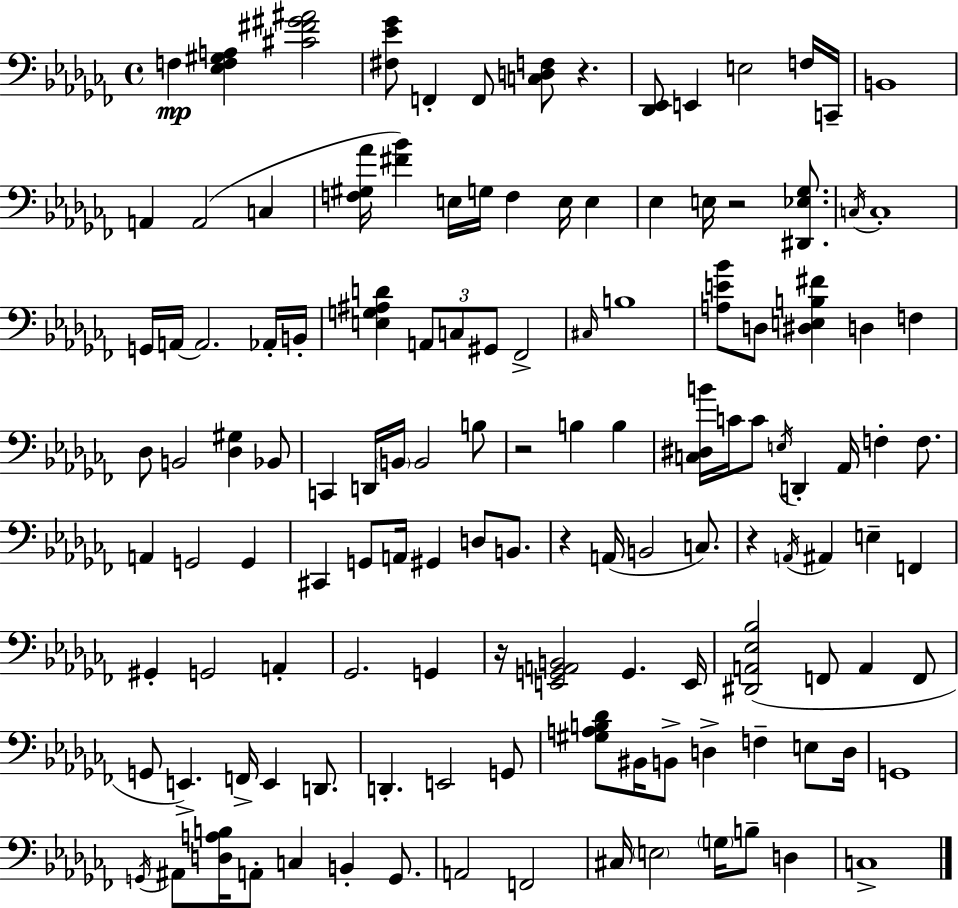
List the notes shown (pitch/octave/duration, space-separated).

F3/q [Eb3,F3,G#3,A3]/q [C#4,F#4,G#4,A#4]/h [F#3,Eb4,Gb4]/e F2/q F2/e [C3,D3,F3]/e R/q. [Db2,Eb2]/e E2/q E3/h F3/s C2/s B2/w A2/q A2/h C3/q [F3,G#3,Ab4]/s [F#4,Bb4]/q E3/s G3/s F3/q E3/s E3/q Eb3/q E3/s R/h [D#2,Eb3,Gb3]/e. {C3/s} C3/w G2/s A2/s A2/h. Ab2/s B2/s [E3,G3,A#3,D4]/q 3(A2/e C3/e G#2/e) Fb2/h {C#3/s} B3/w [A3,E4,Bb4]/e D3/e [D#3,E3,B3,F#4]/q D3/q F3/q Db3/e B2/h [Db3,G#3]/q Bb2/e C2/q D2/s B2/s B2/h B3/e R/h B3/q B3/q [C3,D#3,B4]/s C4/s C4/e {E3/s} D2/q Ab2/s F3/q F3/e. A2/q G2/h G2/q C#2/q G2/e A2/s G#2/q D3/e B2/e. R/q A2/s B2/h C3/e. R/q {A2/s} A#2/q E3/q F2/q G#2/q G2/h A2/q Gb2/h. G2/q R/s [E2,G2,A2,B2]/h G2/q. E2/s [D#2,A2,Eb3,Bb3]/h F2/e A2/q F2/e G2/e E2/q. F2/s E2/q D2/e. D2/q. E2/h G2/e [G#3,A3,B3,Db4]/e B#2/s B2/e D3/q F3/q E3/e D3/s G2/w {G2/s} A#2/e [D3,A3,B3]/s A2/e C3/q B2/q G2/e. A2/h F2/h C#3/s E3/h G3/s B3/e D3/q C3/w